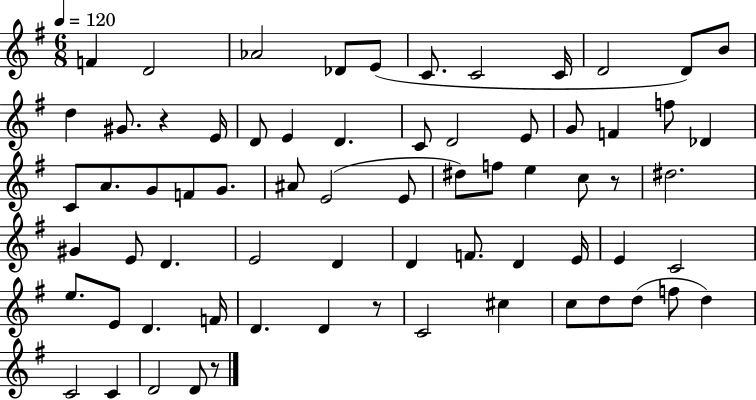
X:1
T:
M:6/8
L:1/8
Q:1/4=120
K:G
=F2 D4 | _A4 _D (E | C3/2 C4 C/2 | D4 D) B |
d2 ^G3/2 z2 E/2 | D E2 D3 | C D4 E | G =F2 =f _D2 |
C A3/2 G =F G3/2 | ^A (E4 E | ^d) =f e2 c z | ^d6 |
^G2 E D3 | E4 D2 | D2 =F3/2 D2 E/2 | E2 C4 |
e3/2 E D3 =F/2 | D3 D2 z | C4 ^c2 | c d (d =f d2) |
C4 C2 | D4 D z |]